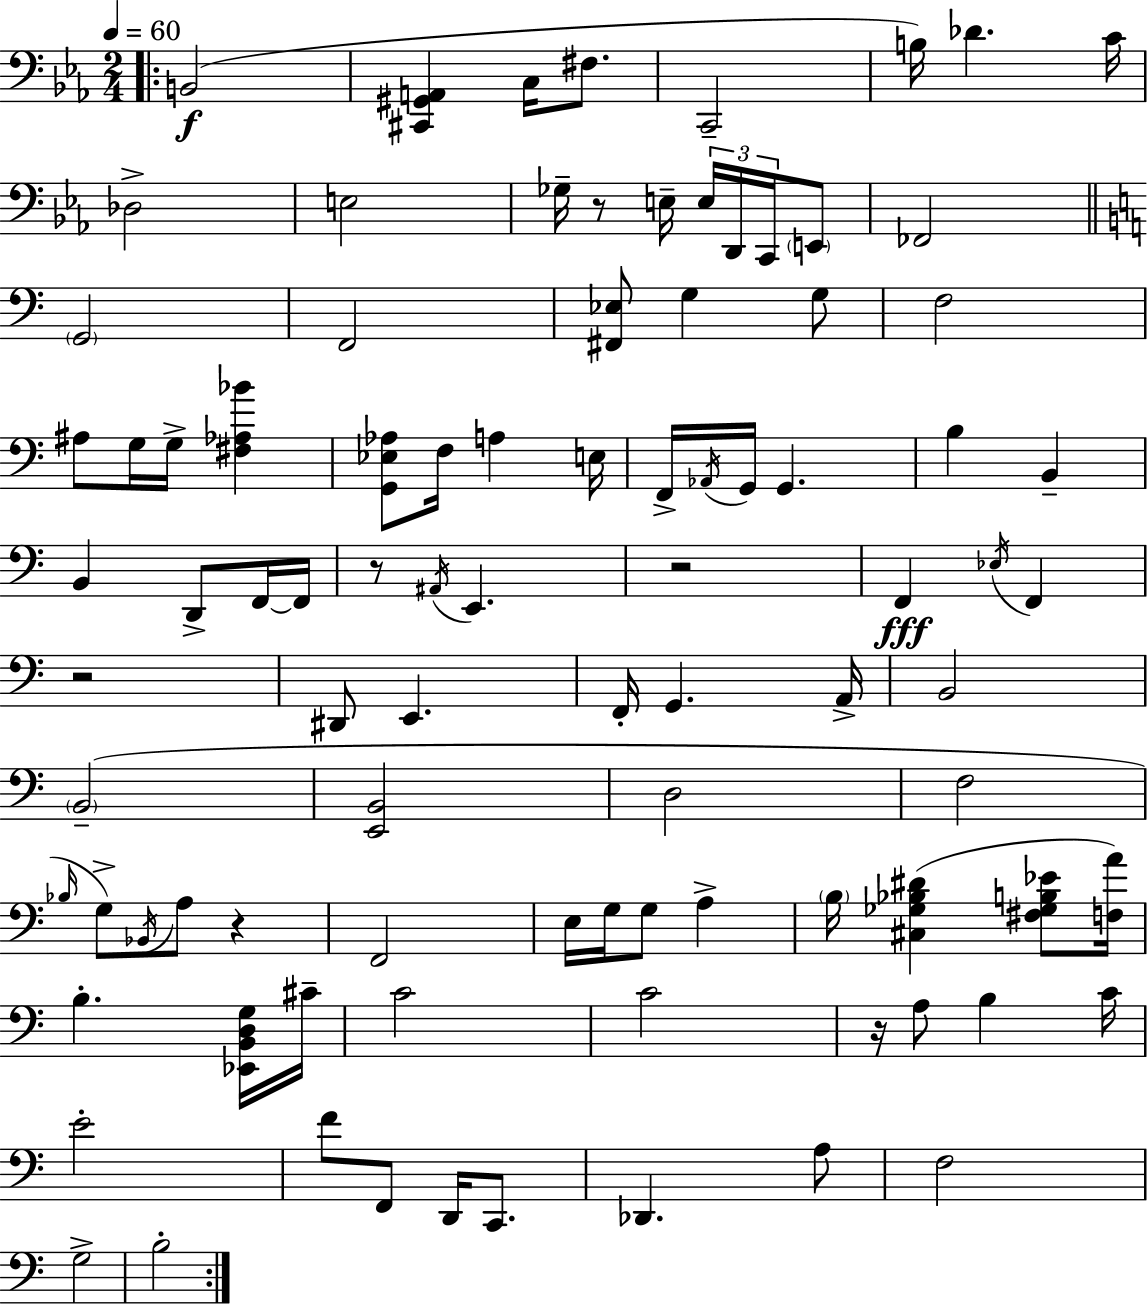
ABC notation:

X:1
T:
M:2/4
L:1/8
Q:1/4=60
K:Eb clef=bass
|: (!f!=B,,4 | [^C,,^G,,=A,,]2 =C,/2 ^F,3/2 | !tenuto!C,,4 | =B,/2) _D3 C/2 |
!accent!_D,4 | =E,4 | !tenuto!_G,/2 z !tenuto!=E,/2 (3=E,/2 D,,/2 C,,/2 =E,, | _F,,4 ||
K:C clef=bass
G,,4 | F,,4 | [^F,,_E,] G,2 G, | F,4 |
^A, G,/2 !accent!G,/2 [^F,_A,_B]2 | [G,,_E,_A,] F,/2 =A,2 =E,/2 | !accent!F,,/2 {/_A,,/2} G,,/2 G,,3 | B,2 !tenuto!B,,2 |
B,,2 !accent!D,, F,,/2- F,,/2 | z {/^A,,/2} E,,3 | z4 | !fff!F,,2 {/_E,/2} F,,2 |
z4 | ^D,, E,,3 | .F,,/2 G,,3 !accent!A,,/2 | B,,4 |
(!tenuto!B,,4 | [E,,B,,]4 | D,4 | F,4 |
{_B,/2} !accent!G,) {/_B,,/2} A, z2 | F,,4 | E,/2 G,/2 G, !accent!A,2 | B,/2 ([^C,_G,_B,^D]2 [^F,_G,=B,_E] [=F,A]/2) |
.B,3 [_E,,B,,D,G,]/2 !tenuto!^C/2 | C4 | C4 | z/2 A, B,2 C/2 |
.E4 | F F,, D,,/2 C,,3/2 | _D,,3 A, | F,4 |
!accent!G,4 | .B,4 :|